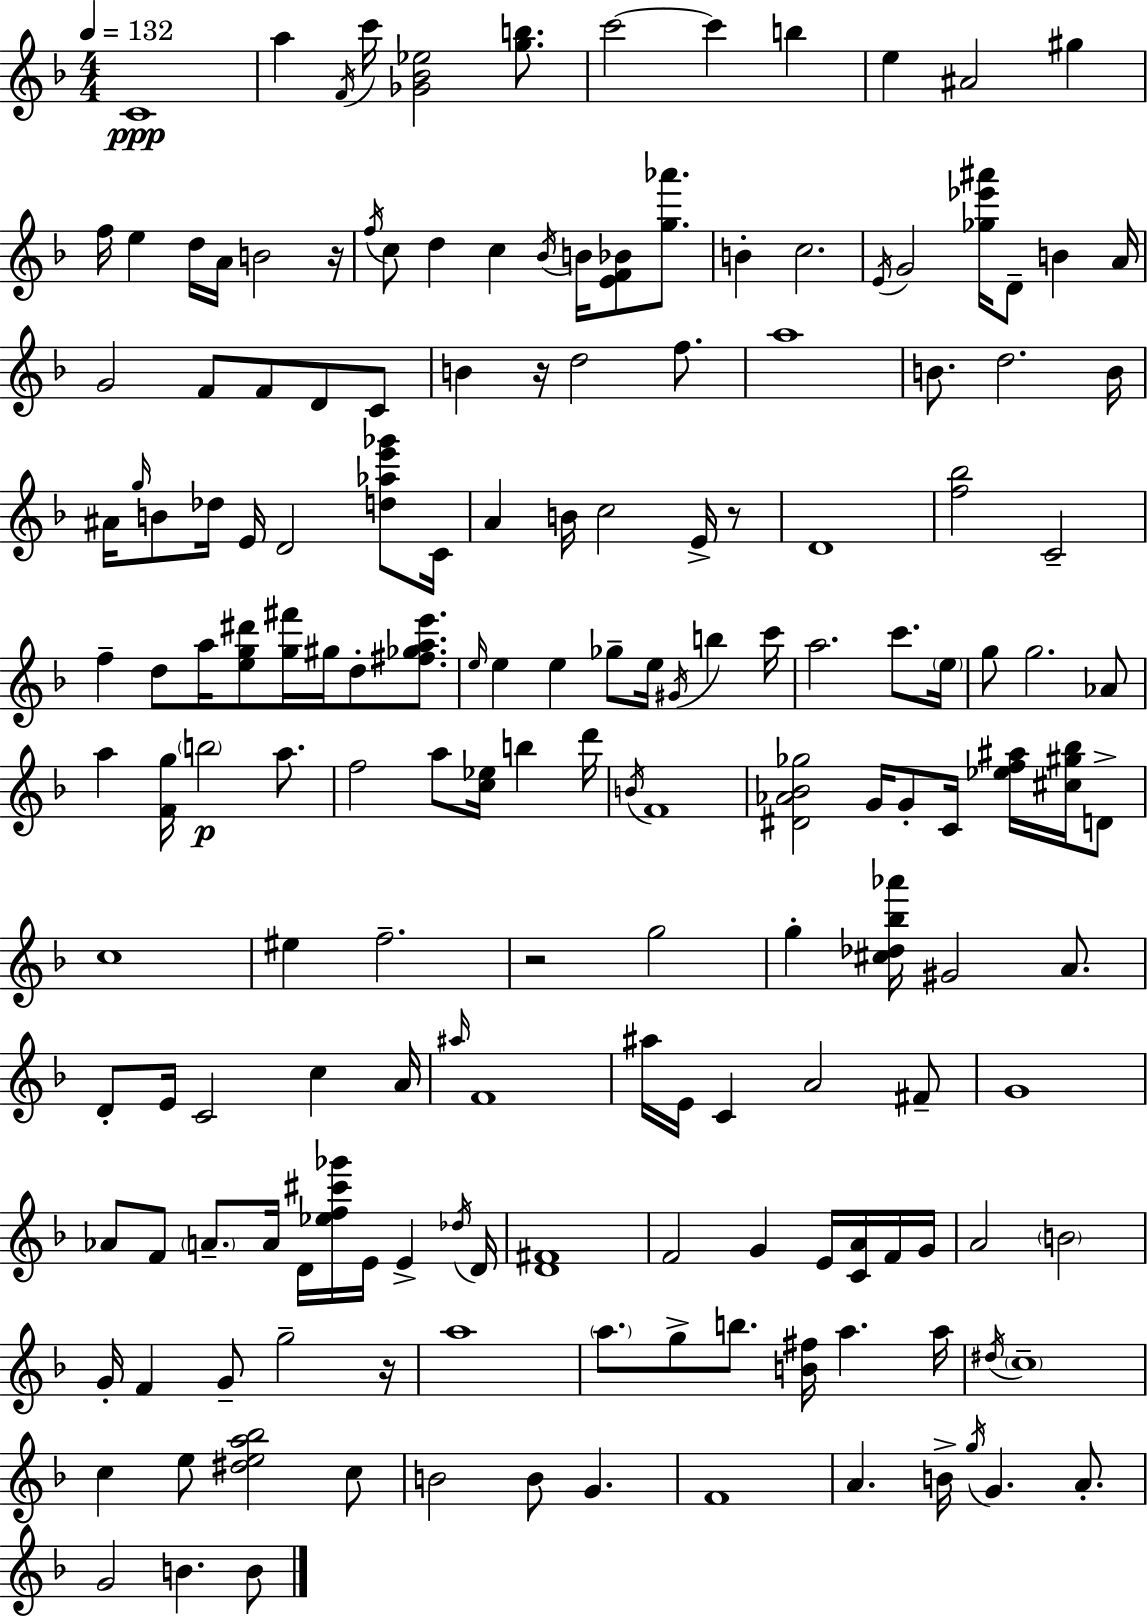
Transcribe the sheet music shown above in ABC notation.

X:1
T:
M:4/4
L:1/8
Q:1/4=132
K:Dm
!ppp!C8 | a2 {/F/2} c'/2 [_GB_e]4 [=g=b]3/2 | c'4- c'2 =b2 | e2 ^A4 ^g2 |
f/2 e2 d/2 A/2 =B4 z/2 | {/f/2} c d2 c2 {/B/2} =B/2 [EF_B] [g_a']3/2 | .=B2 c6 | {/E/2} G4 [_g_e'^a']/2 !tenuto!D =B2 =A/2 |
G4 F F D C | =B2 z/2 d4 f3/2 | a8 | =B3/2 d6 =B/2 |
^A/2 {g/2} =B _d/2 E/2 =D4 [=d_ae'_g'] C/2 | A2 =B/2 c4 !accent!E/2 z | D8 | [fb]4 !tenuto!C4 |
!tenuto!f2 d a/2 [eg^d'] [g^f']/2 ^g/2 .=d [^f_gae']3/2 | {e/2} e2 e2 !tenuto!_g e/2 {/^G/2} =b2 c'/2 | a6 c'3/2 e/2 | g g6 _A |
a2 [Fg]/2 !p!=b4 a3/2 | f4 a [c_e]/2 =b2 d'/2 | {/=B/2} F8 | [^D_AB_g]4 =G/2 .=G C/2 [_ef^a]/2 [^c^gb]/2 !accent!=D |
c8 | ^e2 !tenuto!f6 | z4 g4 | .g2 [^c_db_a']/2 ^G4 =A3/2 |
.D E/2 C4 c2 A/2 | {^a/2} F8 | ^a/2 E/2 C2 =A4 !tenuto!^F | G8 |
_A F !tenuto!=A3/2 =A/2 D/2 [_ef^c'_g']/2 =E/2 !accent!=E2 {/_d/2} =D/2 | [D^F]8 | F4 G2 E/2 [CA]/2 F/2 G/2 | A4 =B4 |
.G/2 F2 !tenuto!G !tenuto!g4 z/2 | a8 | a3/2 !accent!g =b3/2 [=B^f]/2 a3 a/2 | {/^d/2} !tenuto!c8 |
c2 e [^deab]4 c | =B4 =B G3 | F8 | A3 !accent!=B/2 {/g/2} G3 .A3/2 |
G4 =B3 =B |]